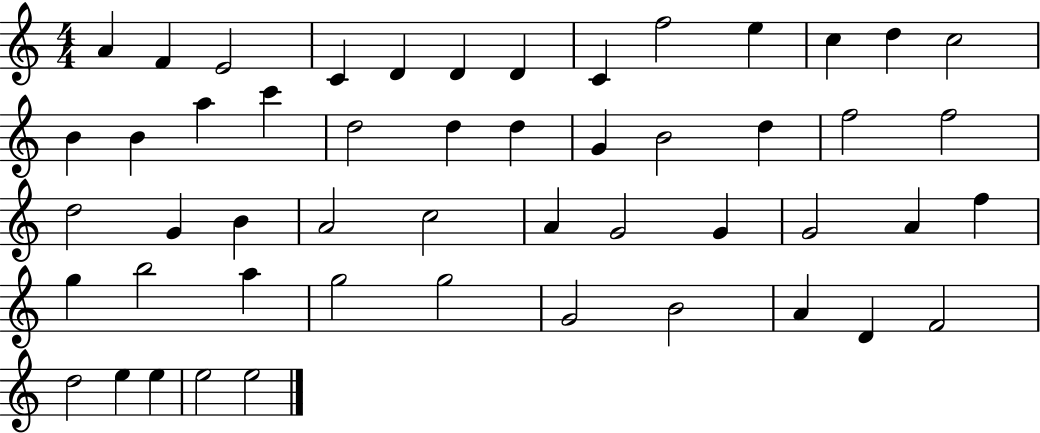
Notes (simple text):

A4/q F4/q E4/h C4/q D4/q D4/q D4/q C4/q F5/h E5/q C5/q D5/q C5/h B4/q B4/q A5/q C6/q D5/h D5/q D5/q G4/q B4/h D5/q F5/h F5/h D5/h G4/q B4/q A4/h C5/h A4/q G4/h G4/q G4/h A4/q F5/q G5/q B5/h A5/q G5/h G5/h G4/h B4/h A4/q D4/q F4/h D5/h E5/q E5/q E5/h E5/h